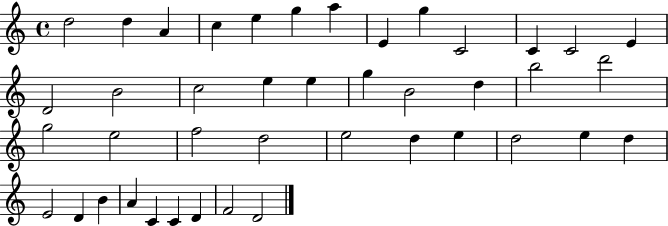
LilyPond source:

{
  \clef treble
  \time 4/4
  \defaultTimeSignature
  \key c \major
  d''2 d''4 a'4 | c''4 e''4 g''4 a''4 | e'4 g''4 c'2 | c'4 c'2 e'4 | \break d'2 b'2 | c''2 e''4 e''4 | g''4 b'2 d''4 | b''2 d'''2 | \break g''2 e''2 | f''2 d''2 | e''2 d''4 e''4 | d''2 e''4 d''4 | \break e'2 d'4 b'4 | a'4 c'4 c'4 d'4 | f'2 d'2 | \bar "|."
}